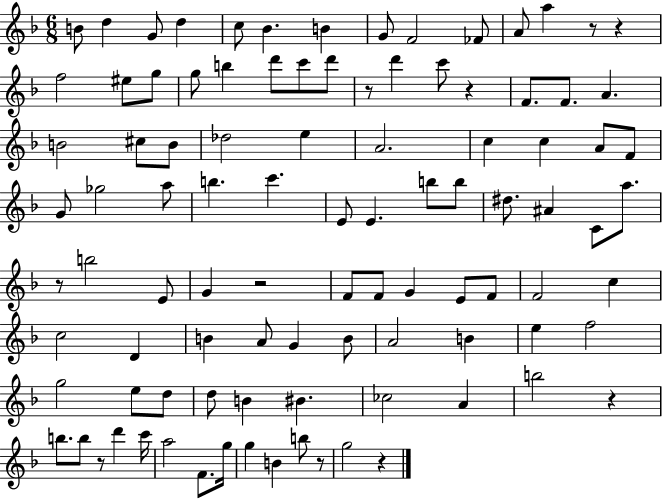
X:1
T:
M:6/8
L:1/8
K:F
=B d2 G d2 | c B3 =B2 | G F4 _F | A a2 z z2 |
f4 ^e g | g =b2 d' c' d' | z d'2 c' z2 | F3/2 F3/2 A3 |
=B4 ^c =B | _d4 e2 | A6 | c2 c2 A F |
G _g4 a | =b3 c'3 | E E3 =b =b | ^d3/2 ^A2 C =a3/2 |
z =b4 E | G2 z4 | F F G2 E F | F4 c2 |
c4 D2 | =B2 A G2 =B | A4 =B2 | e2 f4 |
g4 e d | d =B2 ^B3 | _c4 A2 | =b4 z2 |
=b3/2 =b z d'2 c'/2 | a4 F3/2 g/2 | g2 =B2 =b z | g4 z2 |]